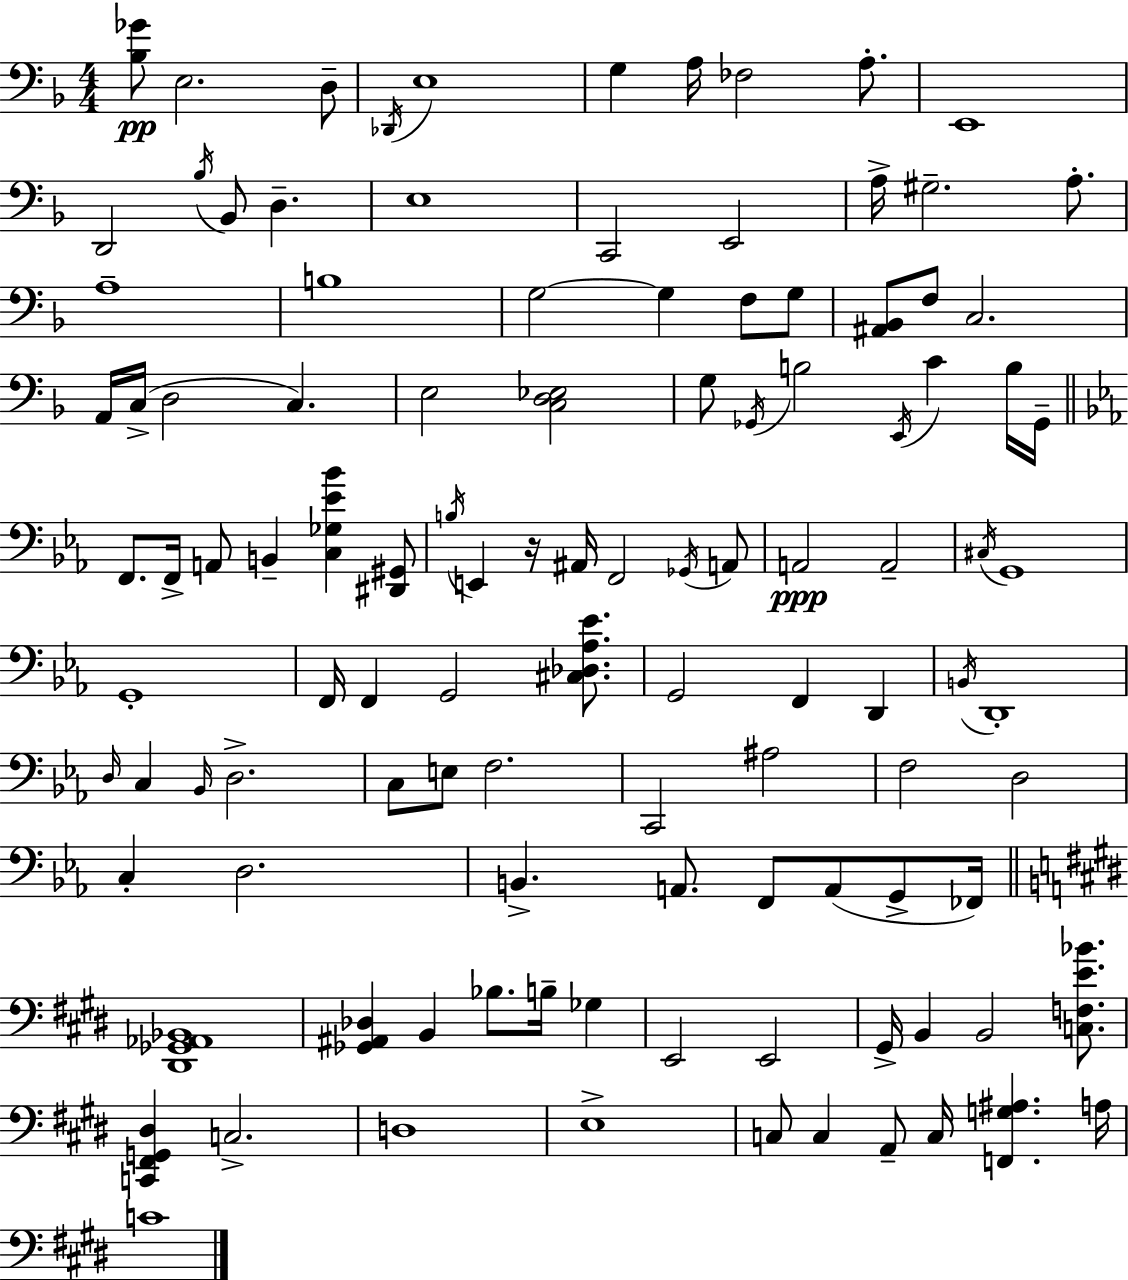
[Bb3,Gb4]/e E3/h. D3/e {Db2/s} E3/w G3/q A3/s Fb3/h A3/e. E2/w D2/h {Bb3/s} Bb2/e D3/q. E3/w C2/h E2/h A3/s G#3/h. A3/e. A3/w B3/w G3/h G3/q F3/e G3/e [A#2,Bb2]/e F3/e C3/h. A2/s C3/s D3/h C3/q. E3/h [C3,D3,Eb3]/h G3/e {Gb2/s} B3/h {E2/s} C4/q B3/s Gb2/s F2/e. F2/s A2/e B2/q [C3,Gb3,Eb4,Bb4]/q [D#2,G#2]/e {B3/s} E2/q R/s A#2/s F2/h {Gb2/s} A2/e A2/h A2/h {C#3/s} G2/w G2/w F2/s F2/q G2/h [C#3,Db3,Ab3,Eb4]/e. G2/h F2/q D2/q {B2/s} D2/w {D3/s} C3/q {Bb2/s} D3/h. C3/e E3/e F3/h. C2/h A#3/h F3/h D3/h C3/q D3/h. B2/q. A2/e. F2/e A2/e G2/e Fb2/s [D#2,Gb2,Ab2,Bb2]/w [Gb2,A#2,Db3]/q B2/q Bb3/e. B3/s Gb3/q E2/h E2/h G#2/s B2/q B2/h [C3,F3,E4,Bb4]/e. [C2,F#2,G2,D#3]/q C3/h. D3/w E3/w C3/e C3/q A2/e C3/s [F2,G3,A#3]/q. A3/s C4/w